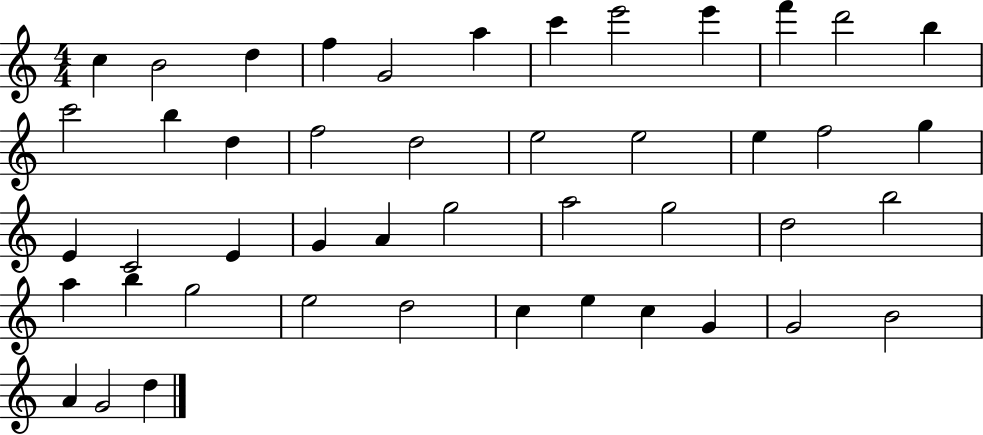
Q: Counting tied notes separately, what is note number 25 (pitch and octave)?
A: E4